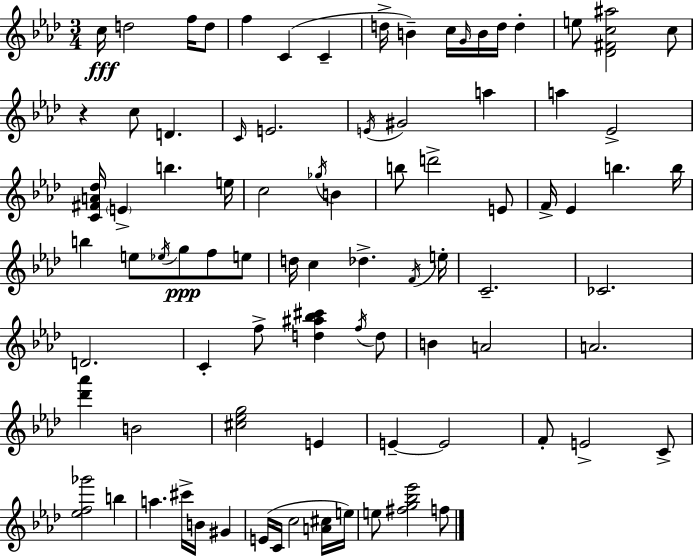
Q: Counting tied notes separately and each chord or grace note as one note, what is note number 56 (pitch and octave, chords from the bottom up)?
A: F5